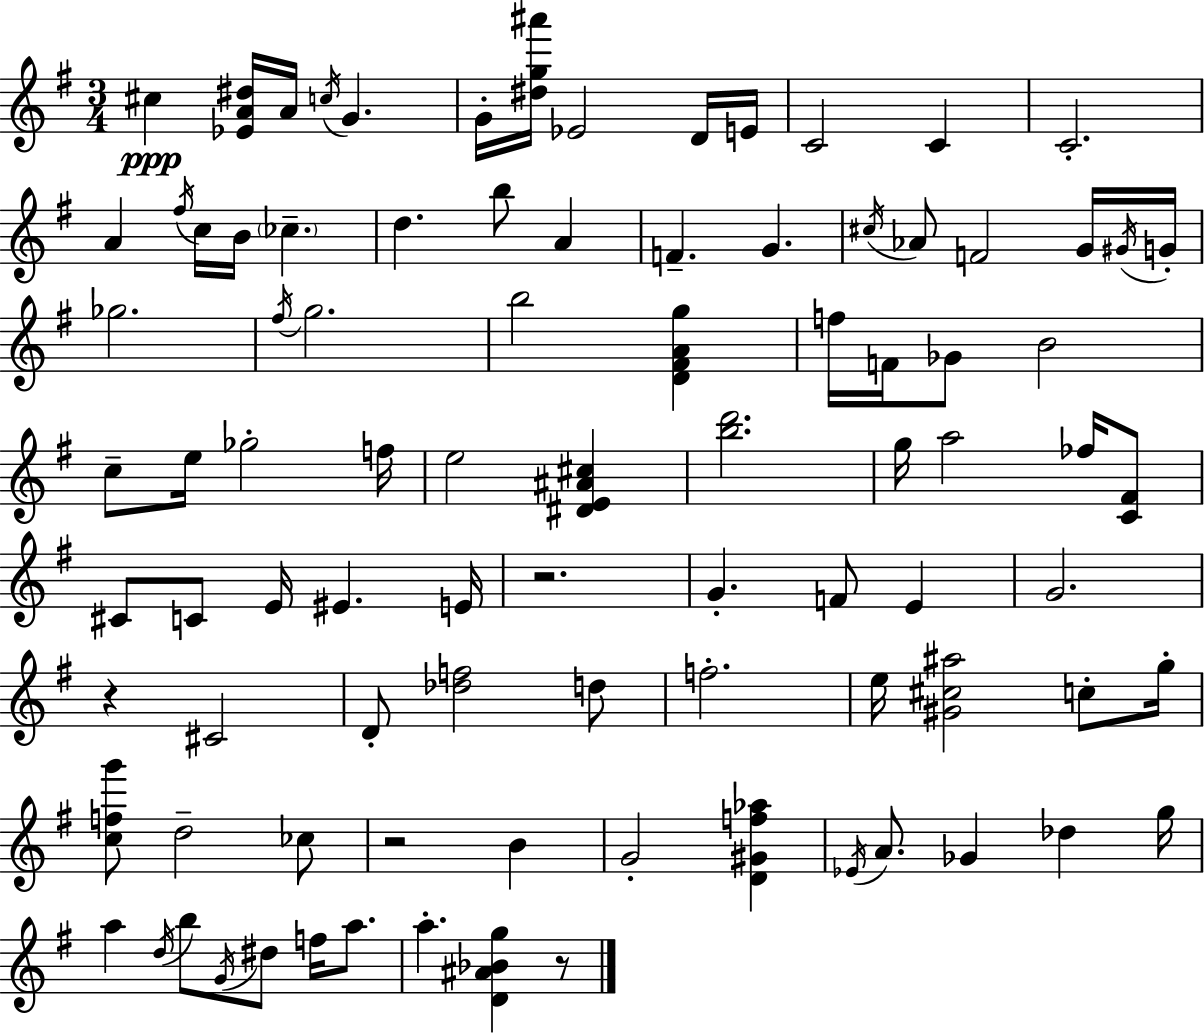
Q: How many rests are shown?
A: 4